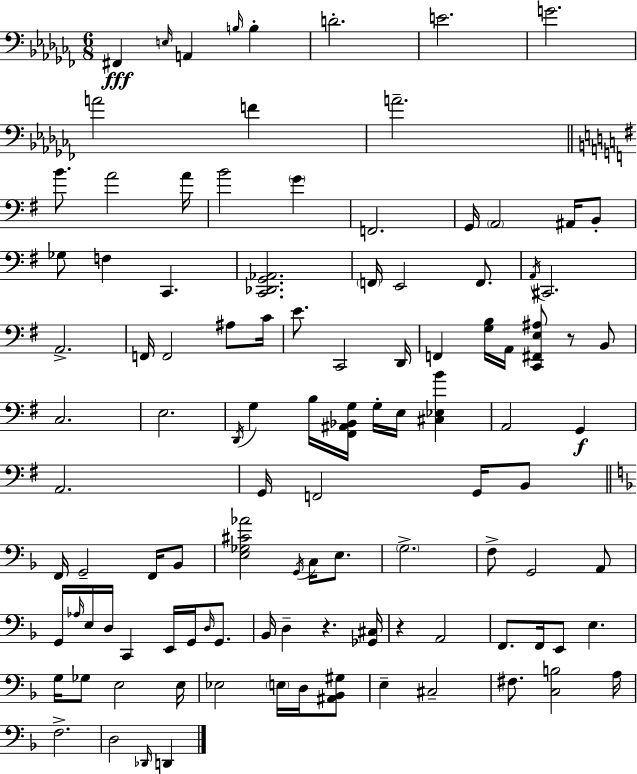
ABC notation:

X:1
T:
M:6/8
L:1/8
K:Abm clef=bass
!fff!^F,,2 {=E,/2} =A,,2 {=B,/2} .=B,2 | .=D6 | =E6 | =G6 |
=A4 =F2 | !tenuto!=A6 ||
K:G clef=bass
B3/2 A4 A/2 | B4 G2 | =F,,6 | G,,/2 A,,4 ^A,,/2 .B,, |
_G, =F,2 C,,3 | [C,,_D,,G,,_A,,]6 | =F,,/2 E,,4 =F,,3/2 | {/A,,/2} ^C,,6 |
!accent!A,,6 | =F,,/2 =F,,4 ^A, C/2 | E3/2 C,,4 D,,/2 | =F,,2 [G,B,]/2 A,,/2 [C,,^F,,E,^A,] z B,, |
C,6 | E,6 | {/D,,/2} G,2 B,/2 [F,,^A,,_B,,G,]/2 .G,/2 E,/2 [^C,_E,=B]2 | A,,4 !f!G,,2 |
A,,6 | G,,/2 =F,,4 G,,/2 B,, ||
K:F clef=bass
F,,/2 !tenuto!G,,4 F,,/2 B,, | [E,_G,^C_A]4 {/=G,,/2} =C,/2 E,3/2 | !accent!G,6 | !accent!F, G,,4 A,, |
G,,/2 {_A,/2} E,/2 D,/2 C,,2 E,,/2 G,,/2 {D,/2} G,,3/2 | B,,/2 !tenuto!D,2 z3 [_G,,^C,]/2 | z2 A,,4 | F,,3/2 F,,/2 E,, E,3 |
G,/2 _G, E,4 E,/2 | _E,4 =E,/2 D,/2 [^A,,B,,^G,] | !tenuto!E,2 !tenuto!^C,4 | ^F,3/2 [C,=B,]4 A,/2 |
!accent!F,6 | D,4 {_D,,/2} =D,,2 |]